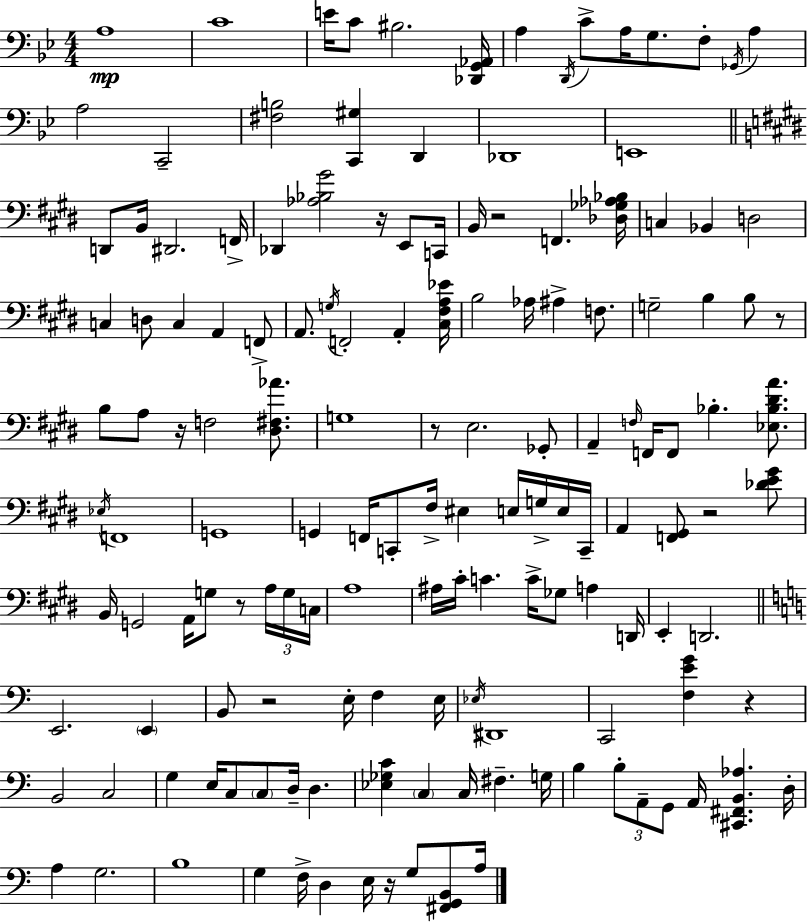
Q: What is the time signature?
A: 4/4